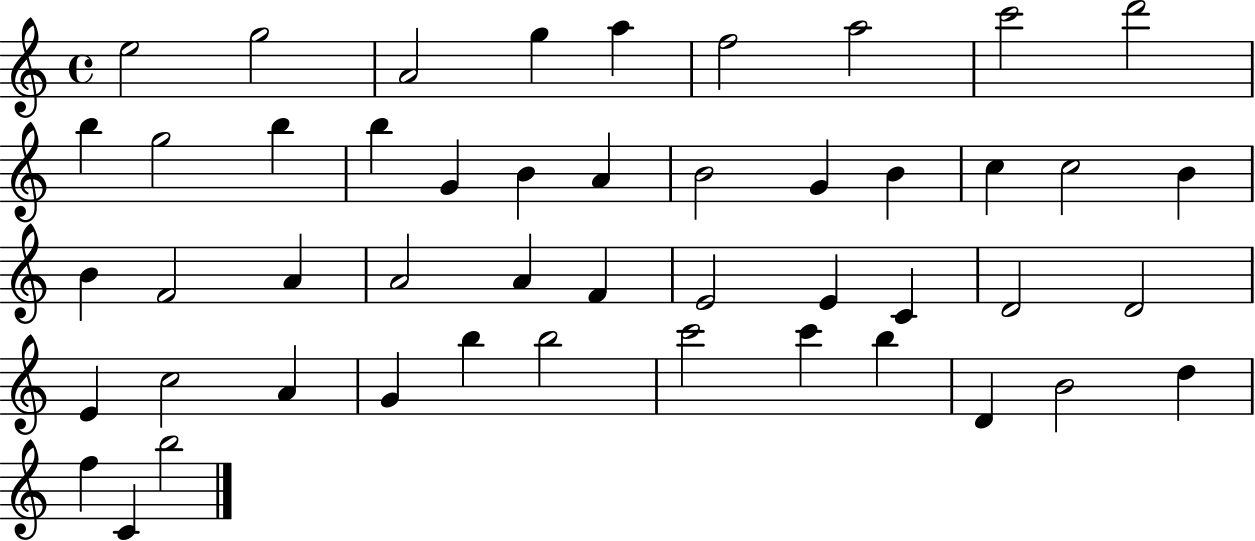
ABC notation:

X:1
T:
M:C
L:1/8
K:C
e4 g4 | A4 g2 a2 | f4 a4 | c'4 d'4 |
b2 g4 b2 | b2 G2 B2 A2 | B4 G2 B2 | c2 c4 B2 |
B2 F4 A2 | A4 A2 F2 | E4 E2 C2 | D4 D4 |
E2 c4 A2 | G2 b2 b4 | c'4 c'2 b2 | D2 B4 d2 |
f2 C2 b4 |]